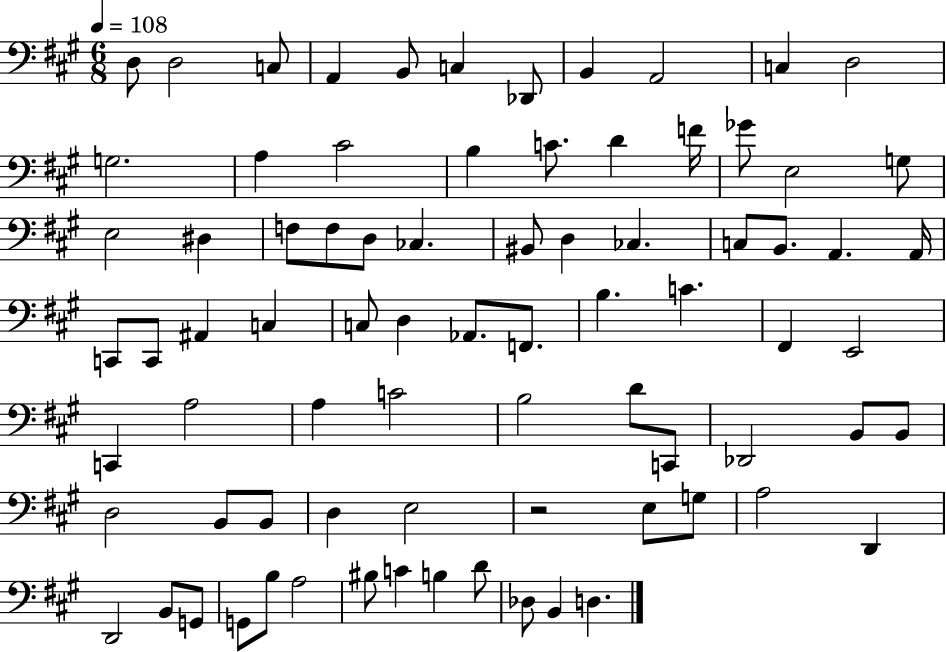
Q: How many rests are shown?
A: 1